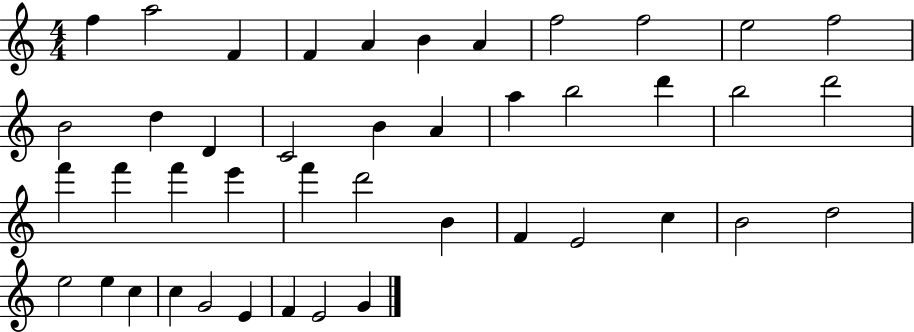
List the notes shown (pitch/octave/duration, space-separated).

F5/q A5/h F4/q F4/q A4/q B4/q A4/q F5/h F5/h E5/h F5/h B4/h D5/q D4/q C4/h B4/q A4/q A5/q B5/h D6/q B5/h D6/h F6/q F6/q F6/q E6/q F6/q D6/h B4/q F4/q E4/h C5/q B4/h D5/h E5/h E5/q C5/q C5/q G4/h E4/q F4/q E4/h G4/q